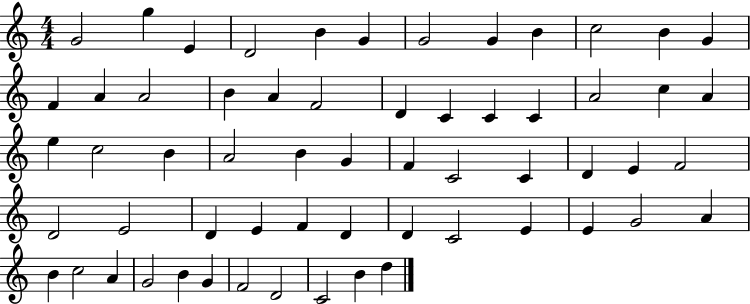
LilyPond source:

{
  \clef treble
  \numericTimeSignature
  \time 4/4
  \key c \major
  g'2 g''4 e'4 | d'2 b'4 g'4 | g'2 g'4 b'4 | c''2 b'4 g'4 | \break f'4 a'4 a'2 | b'4 a'4 f'2 | d'4 c'4 c'4 c'4 | a'2 c''4 a'4 | \break e''4 c''2 b'4 | a'2 b'4 g'4 | f'4 c'2 c'4 | d'4 e'4 f'2 | \break d'2 e'2 | d'4 e'4 f'4 d'4 | d'4 c'2 e'4 | e'4 g'2 a'4 | \break b'4 c''2 a'4 | g'2 b'4 g'4 | f'2 d'2 | c'2 b'4 d''4 | \break \bar "|."
}